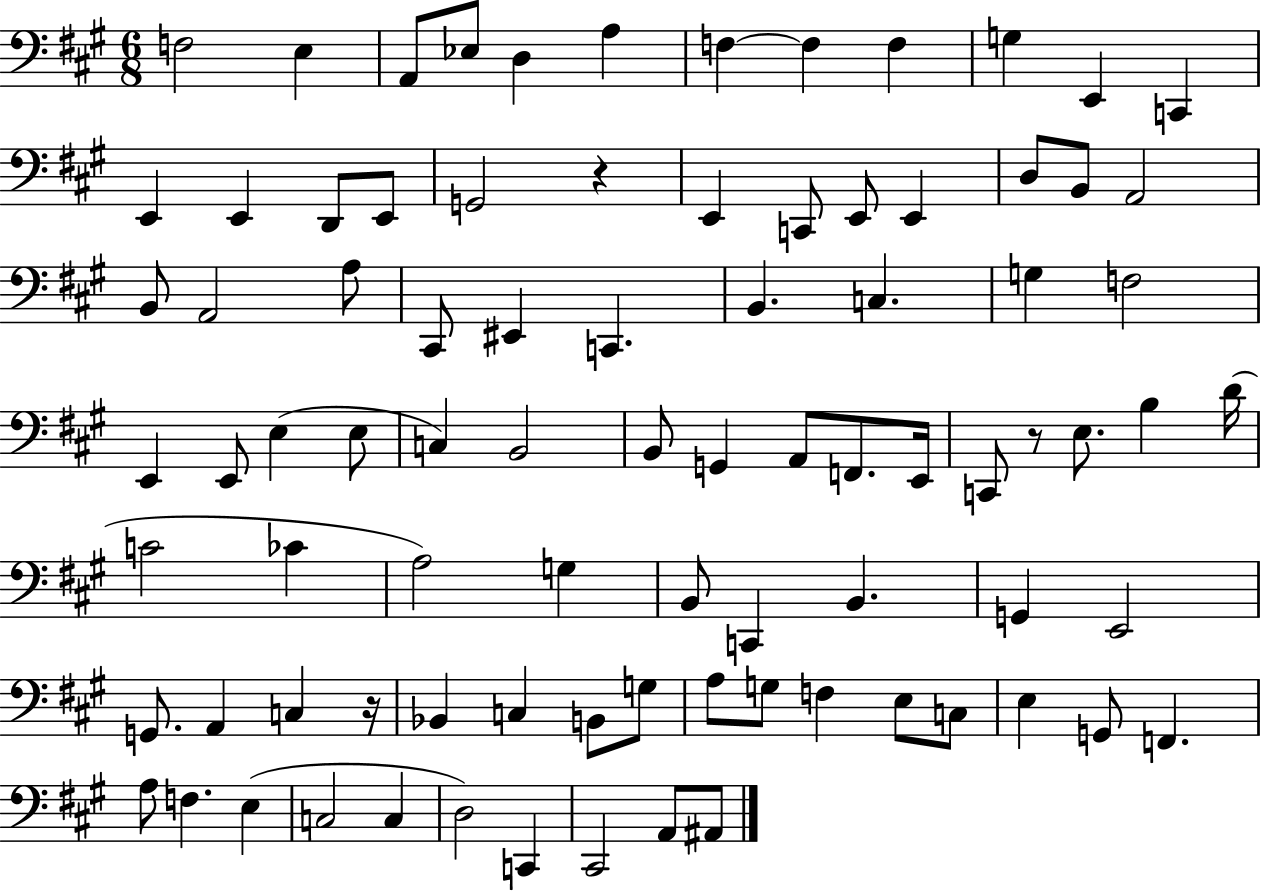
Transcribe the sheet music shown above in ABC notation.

X:1
T:
M:6/8
L:1/8
K:A clef=bass
=F,4 E,2 | A,, _E, D,2 A,2 | =F,2- =F,2 =F,2 | =G,2 E,,2 =C,,2 |
E,,2 E,,2 D,, E,, | =G,,4 z2 | E,,2 =C,, E,, E,,2 | D, B,, A,,4 |
B,, A,,4 A, | C,, ^E,,2 =C,,3 | B,,3 =C,3 | =G,2 =F,4 |
E,,2 E,, (E,2 E, | =C,2) B,,4 | B,, =G,,2 A,, =F,,3/2 E,,/2 | =C,, z E,3/2 B,2 (D/2 |
=C4 _C2 | A,4) =G,2 | B,, =C,,2 B,,3 | =G,,2 E,,4 |
=G,,3/2 A,,2 =C,2 z/2 | _B,,2 =C,2 =B,, =G, | A, =G, =F,2 E, =C, | E,2 =G,, =F,,3 |
A, =F,3 (E,2 | =C,4 =C,2 | D,4) =C,,2 | C,,4 A,, ^A,, |]